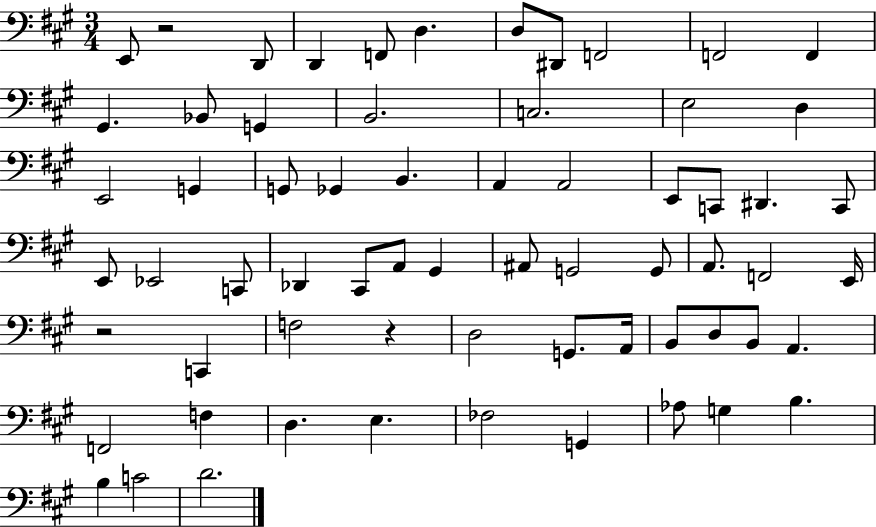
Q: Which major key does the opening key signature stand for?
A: A major